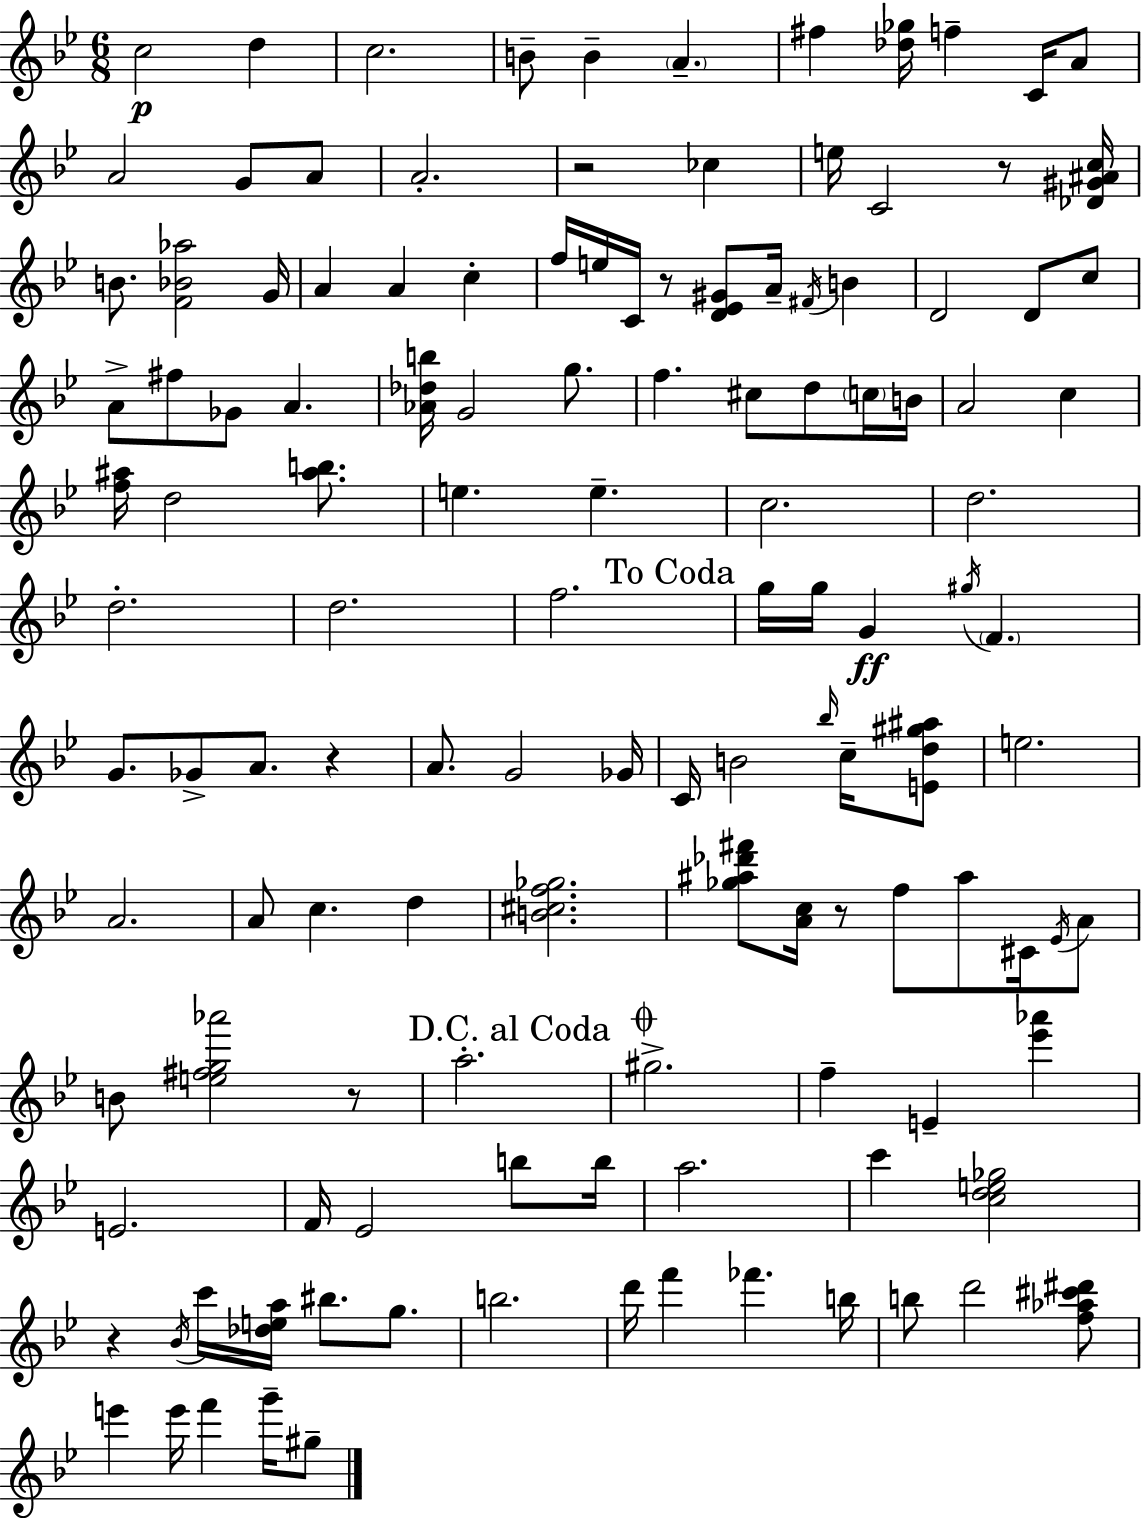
{
  \clef treble
  \numericTimeSignature
  \time 6/8
  \key g \minor
  c''2\p d''4 | c''2. | b'8-- b'4-- \parenthesize a'4.-- | fis''4 <des'' ges''>16 f''4-- c'16 a'8 | \break a'2 g'8 a'8 | a'2.-. | r2 ces''4 | e''16 c'2 r8 <des' gis' ais' c''>16 | \break b'8. <f' bes' aes''>2 g'16 | a'4 a'4 c''4-. | f''16 e''16 c'16 r8 <d' ees' gis'>8 a'16-- \acciaccatura { fis'16 } b'4 | d'2 d'8 c''8 | \break a'8-> fis''8 ges'8 a'4. | <aes' des'' b''>16 g'2 g''8. | f''4. cis''8 d''8 \parenthesize c''16 b'16 | a'2 c''4 | \break <f'' ais''>16 d''2 <ais'' b''>8. | e''4. e''4.-- | c''2. | d''2. | \break d''2.-. | d''2. | f''2. | \once \override Score.RehearsalMark.break-visibility = #begin-of-line-invisible \once \override Score.RehearsalMark.self-alignment-X = #RIGHT \mark "To Coda" g''16 g''16 g'4\ff \acciaccatura { gis''16 } \parenthesize f'4. | \break g'8. ges'8-> a'8. r4 | a'8. g'2 ges'16 | c'16 b'2 \grace { bes''16 } c''16-- <e' d'' gis'' ais''>8 | e''2. | \break a'2. | a'8 c''4. d''4 | <b' cis'' f'' ges''>2. | <ges'' ais'' des''' fis'''>8 <a' c''>16 r8 f''8 ais''8 cis'16 \acciaccatura { ees'16 } a'8 | \break b'8 <e'' fis'' g'' aes'''>2 r8 | a''2.-. | \once \override Score.RehearsalMark.break-visibility = #begin-of-line-invisible \once \override Score.RehearsalMark.self-alignment-X = #RIGHT \mark "D.C. al Coda" <>^\markup { \musicglyph "scripts.coda" } gis''2.-> | f''4-- e'4-- <ees''' aes'''>4 | \break e'2. | f'16 ees'2 b''8 b''16 | a''2. | c'''4 <c'' d'' e'' ges''>2 | \break r4 \acciaccatura { bes'16 } c'''16 <des'' e'' a''>16 bis''8. g''8. | b''2. | d'''16 f'''4 fes'''4. b''16 | b''8 d'''2 <f'' aes'' cis''' dis'''>8 | \break e'''4 e'''16 f'''4 g'''16-- gis''8-- | \bar "|."
}